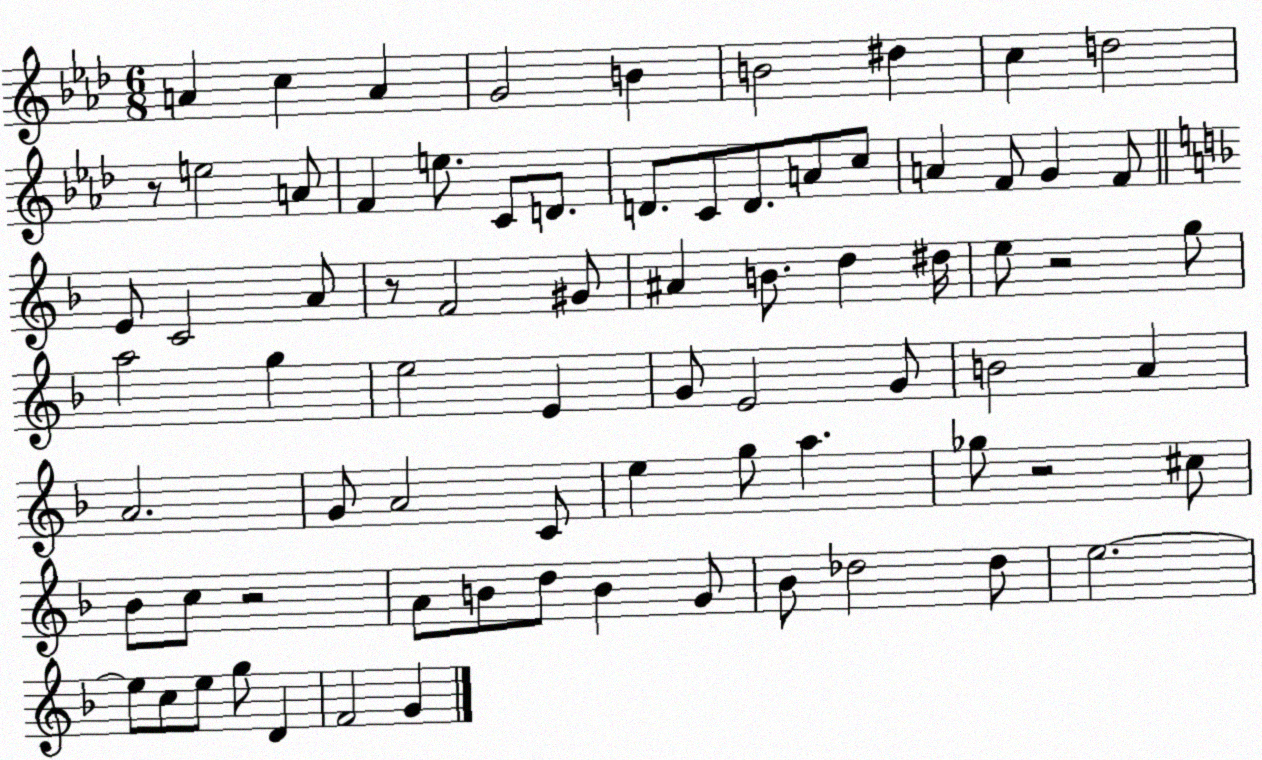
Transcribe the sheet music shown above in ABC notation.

X:1
T:
M:6/8
L:1/8
K:Ab
=A2 c2 =A2 | G4 =B2 | =B4 ^d2 | c2 =d4 |
z =e4 =A | F2 =e3/2 C =D3/2 | =D3/2 C =D3/2 =A c | =A2 F G2 F ||
K:F
E C4 A | z F4 ^G | ^A2 =B3/2 d2 ^d/2 | e z4 g |
a4 g2 | e4 E2 | G E4 G | =B4 A2 |
A6 | G A4 C | e2 g a3 | _g z4 ^c |
B c z4 | A =B d =B2 G | B _d4 _d | e6- |
e c e g D2 | F4 G2 |]